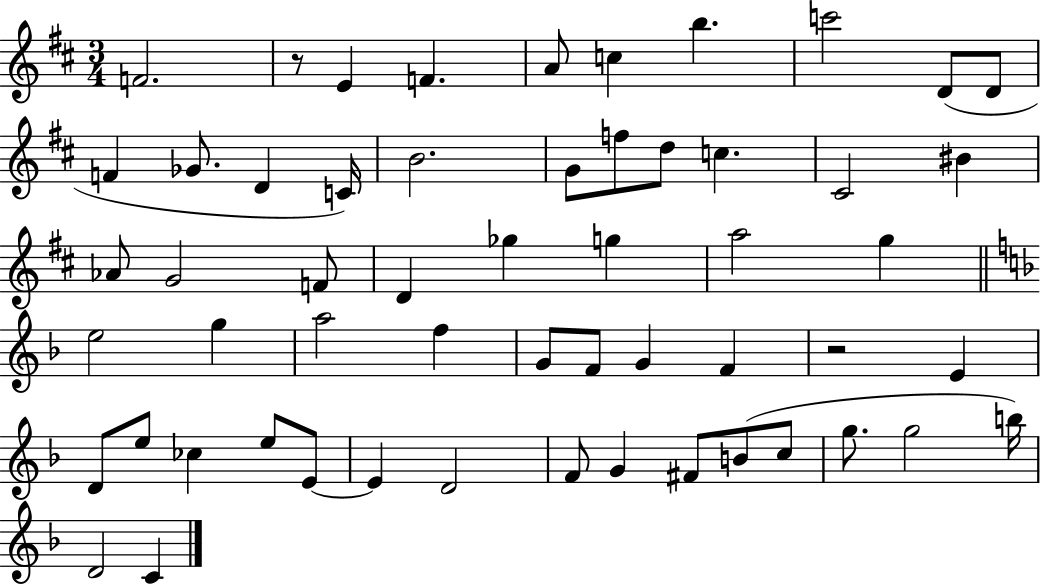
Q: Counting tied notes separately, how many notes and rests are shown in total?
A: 56